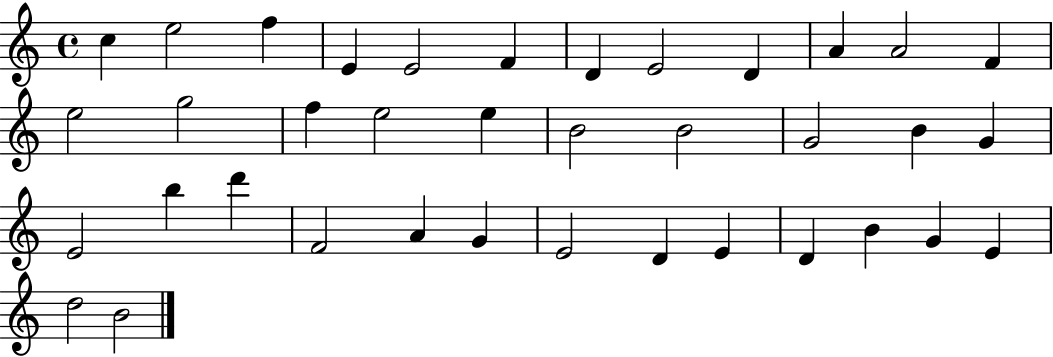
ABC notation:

X:1
T:
M:C
L:1/8
K:C
c2 e4 f2 | E2 E4 F2 | D2 E4 D2 | A2 A4 F2 |
e4 g4 | f2 e4 e2 | B4 B4 | G4 B2 G2 |
E4 b2 d'2 | F4 A2 G2 | E4 D2 E2 | D2 B2 G2 E2 |
d4 B4 |]